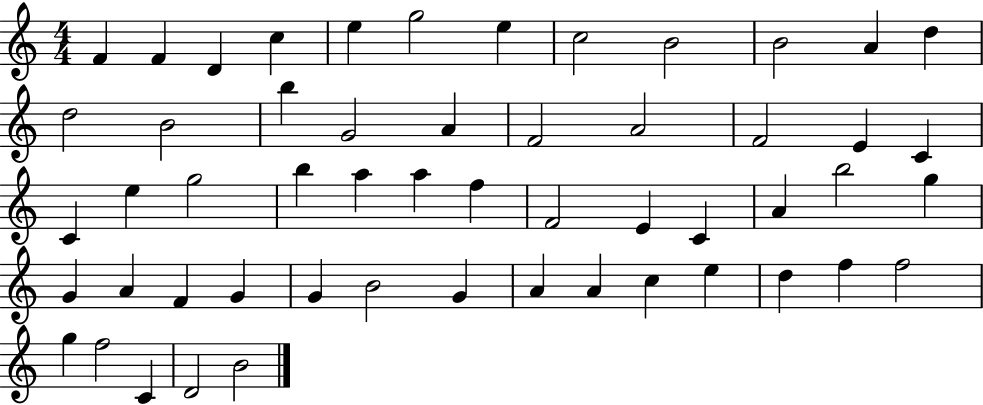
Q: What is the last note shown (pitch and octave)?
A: B4